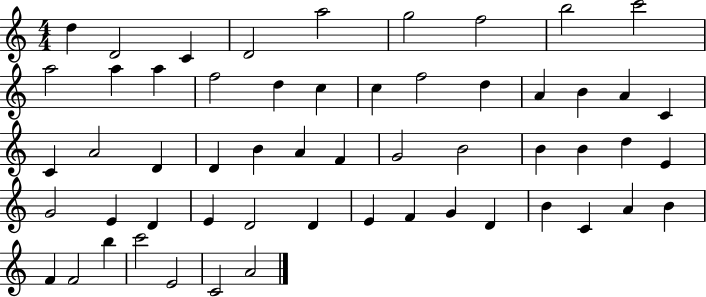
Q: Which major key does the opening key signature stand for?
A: C major